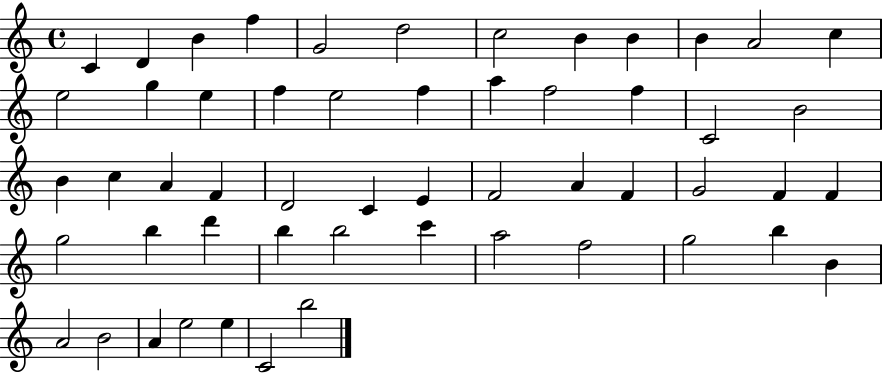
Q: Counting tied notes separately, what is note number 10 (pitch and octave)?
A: B4